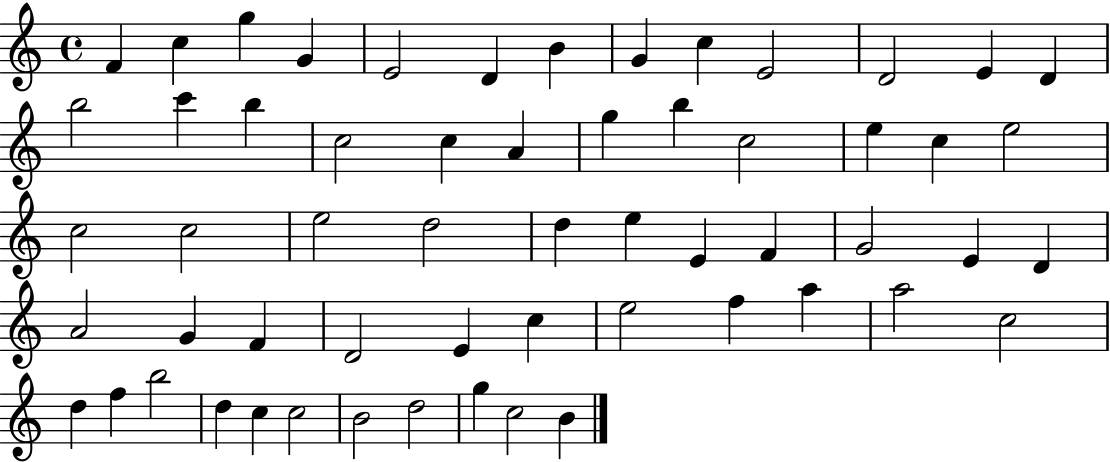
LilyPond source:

{
  \clef treble
  \time 4/4
  \defaultTimeSignature
  \key c \major
  f'4 c''4 g''4 g'4 | e'2 d'4 b'4 | g'4 c''4 e'2 | d'2 e'4 d'4 | \break b''2 c'''4 b''4 | c''2 c''4 a'4 | g''4 b''4 c''2 | e''4 c''4 e''2 | \break c''2 c''2 | e''2 d''2 | d''4 e''4 e'4 f'4 | g'2 e'4 d'4 | \break a'2 g'4 f'4 | d'2 e'4 c''4 | e''2 f''4 a''4 | a''2 c''2 | \break d''4 f''4 b''2 | d''4 c''4 c''2 | b'2 d''2 | g''4 c''2 b'4 | \break \bar "|."
}